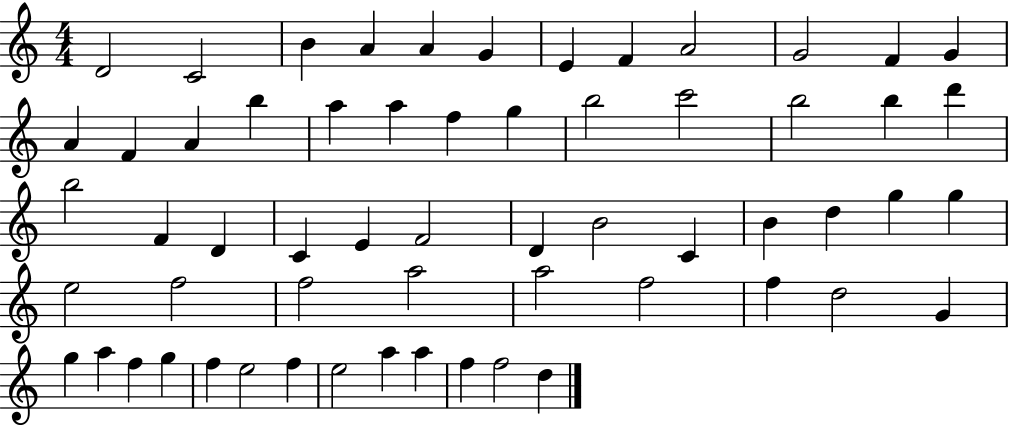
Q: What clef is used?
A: treble